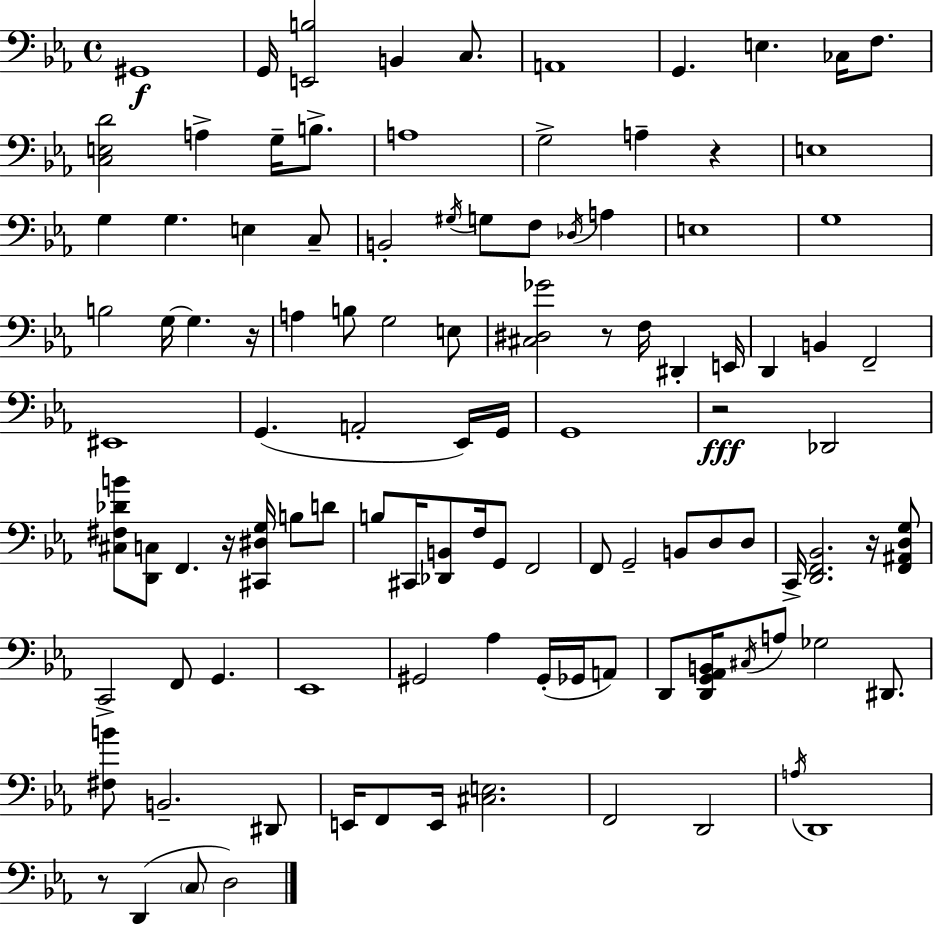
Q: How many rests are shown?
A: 7